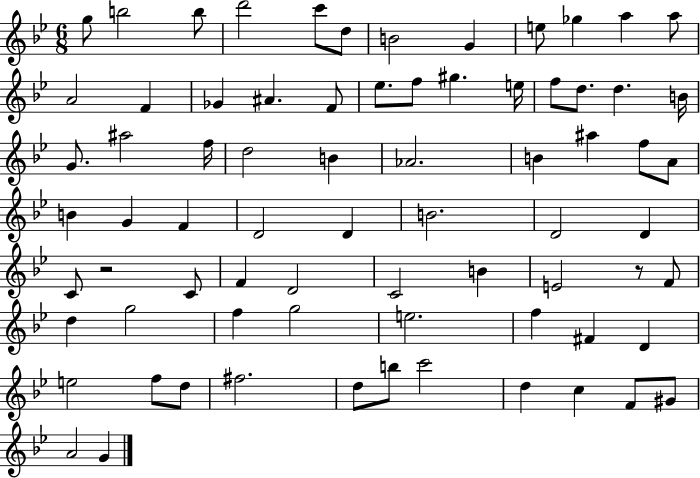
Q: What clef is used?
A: treble